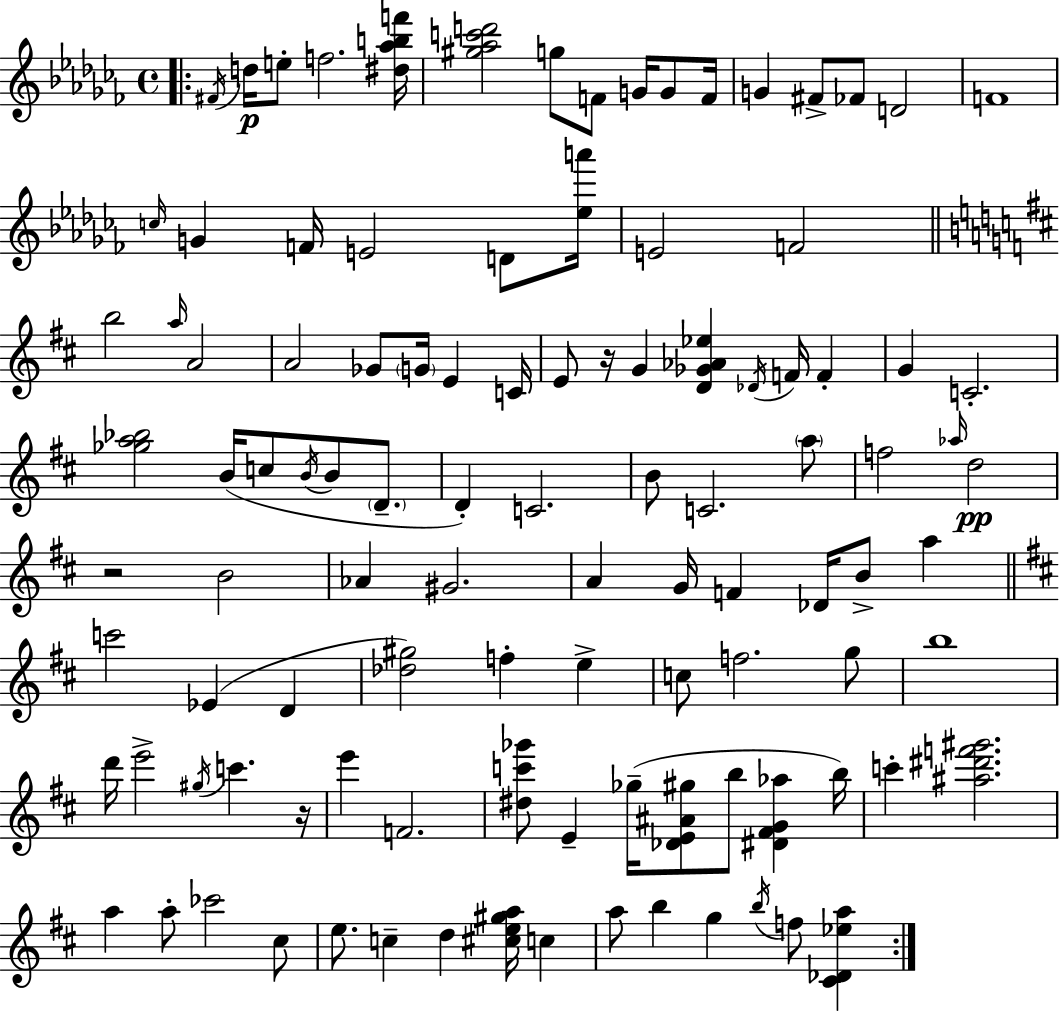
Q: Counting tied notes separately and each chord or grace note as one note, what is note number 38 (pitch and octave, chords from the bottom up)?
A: F4